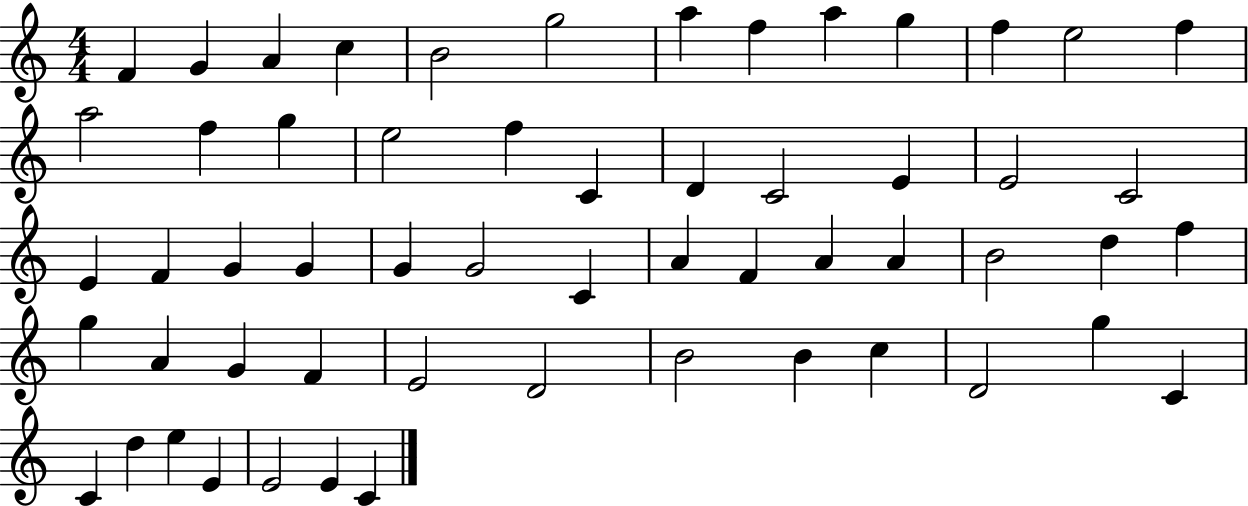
X:1
T:
M:4/4
L:1/8
K:C
F2 G2 A2 c2 | B4 g4 | a2 f2 a2 g2 | f2 e4 f2 |
a4 f2 g2 | e4 f2 C2 | D2 C4 E2 | E4 C4 |
E2 F2 G2 G2 | G2 G4 C2 | A2 F2 A2 A2 | B4 d2 f2 |
g2 A2 G2 F2 | E4 D4 | B4 B2 c2 | D4 g2 C2 |
C2 d2 e2 E2 | E4 E2 C2 |]